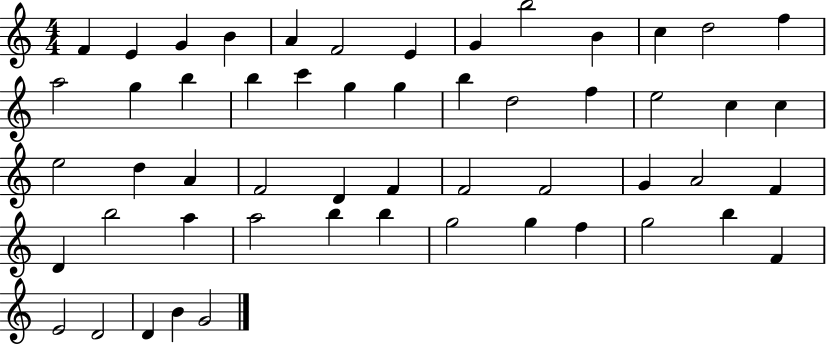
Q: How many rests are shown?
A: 0